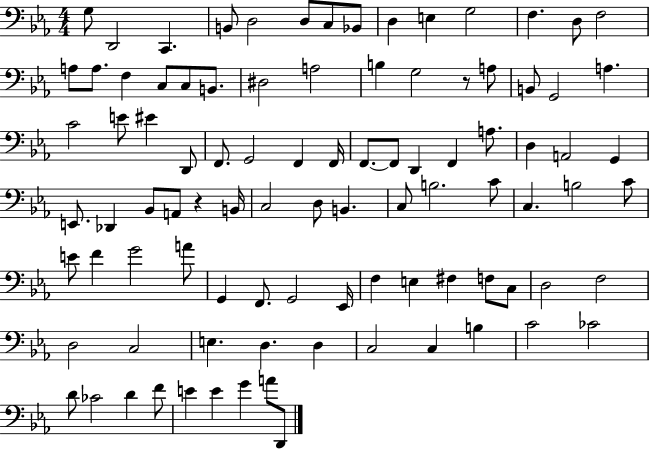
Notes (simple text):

G3/e D2/h C2/q. B2/e D3/h D3/e C3/e Bb2/e D3/q E3/q G3/h F3/q. D3/e F3/h A3/e A3/e. F3/q C3/e C3/e B2/e. D#3/h A3/h B3/q G3/h R/e A3/e B2/e G2/h A3/q. C4/h E4/e E#4/q D2/e F2/e. G2/h F2/q F2/s F2/e. F2/e D2/q F2/q A3/e. D3/q A2/h G2/q E2/e. Db2/q Bb2/e A2/e R/q B2/s C3/h D3/e B2/q. C3/e B3/h. C4/e C3/q. B3/h C4/e E4/e F4/q G4/h A4/e G2/q F2/e. G2/h Eb2/s F3/q E3/q F#3/q F3/e C3/e D3/h F3/h D3/h C3/h E3/q. D3/q. D3/q C3/h C3/q B3/q C4/h Cb4/h D4/e Cb4/h D4/q F4/e E4/q E4/q G4/q A4/e D2/e